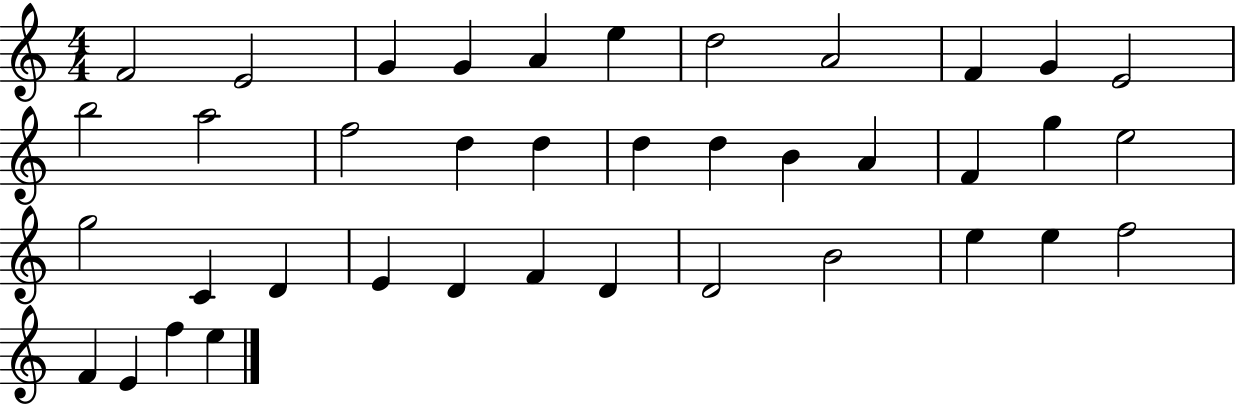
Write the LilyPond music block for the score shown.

{
  \clef treble
  \numericTimeSignature
  \time 4/4
  \key c \major
  f'2 e'2 | g'4 g'4 a'4 e''4 | d''2 a'2 | f'4 g'4 e'2 | \break b''2 a''2 | f''2 d''4 d''4 | d''4 d''4 b'4 a'4 | f'4 g''4 e''2 | \break g''2 c'4 d'4 | e'4 d'4 f'4 d'4 | d'2 b'2 | e''4 e''4 f''2 | \break f'4 e'4 f''4 e''4 | \bar "|."
}